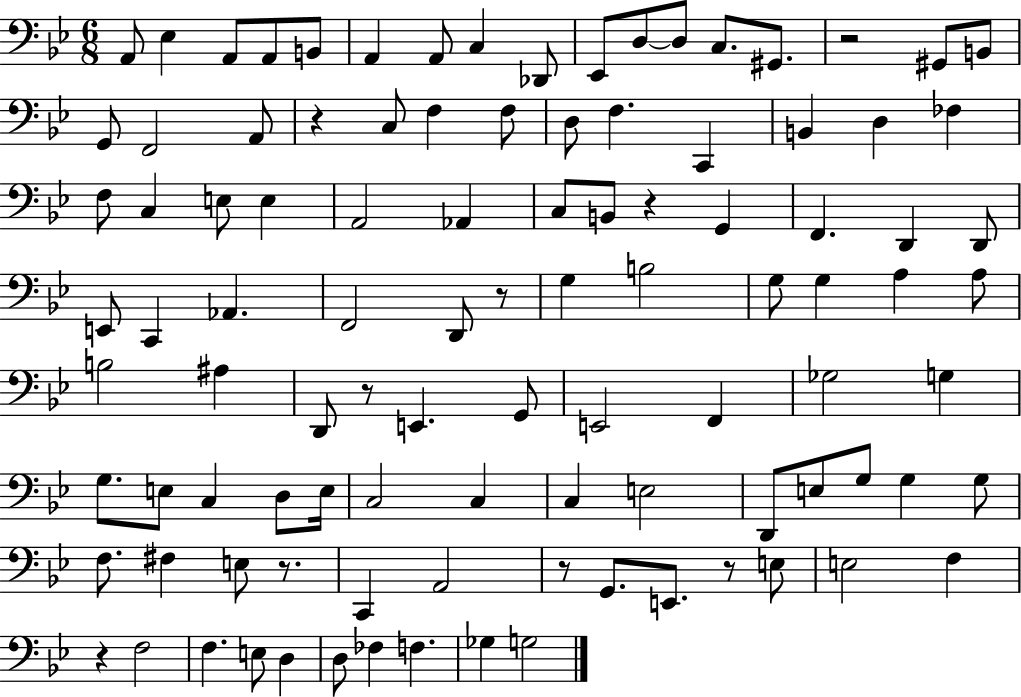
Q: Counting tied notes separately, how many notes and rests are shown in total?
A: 102